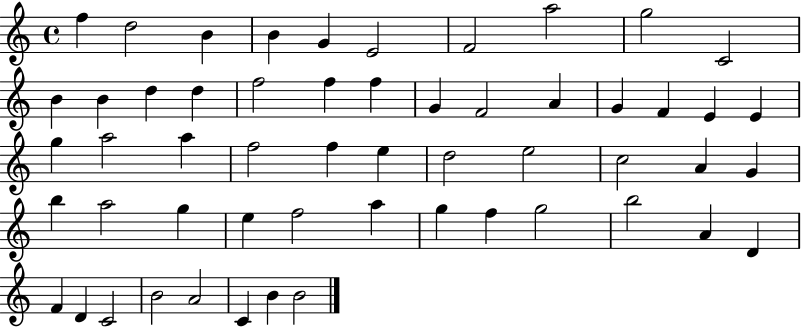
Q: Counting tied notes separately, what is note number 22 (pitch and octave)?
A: F4